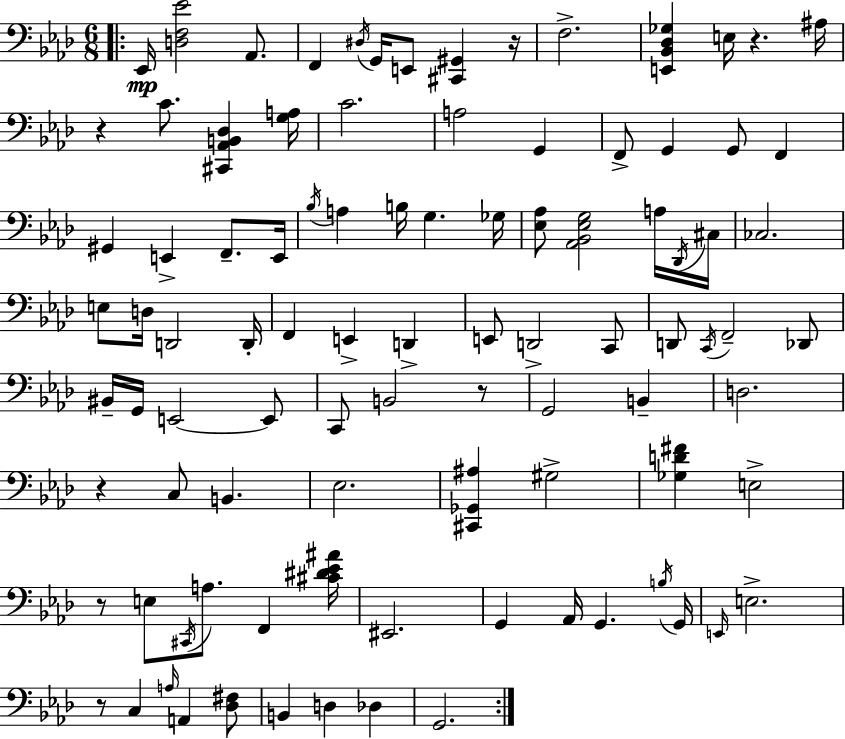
{
  \clef bass
  \numericTimeSignature
  \time 6/8
  \key aes \major
  \repeat volta 2 { \bar ".|:" ees,16\mp <d f ees'>2 aes,8. | f,4 \acciaccatura { dis16 } g,16 e,8 <cis, gis,>4 r16 | f2.-> | <e, bes, des ges>4 e16 r4. ais16 | \break r4 c'8. <cis, aes, b, des>4 <g a>16 | c'2. | a2 g,4 | f,8-> g,4 g,8 f,4 | \break gis,4 e,4-> f,8.-- e,16 | \acciaccatura { bes16 } a4 b16 g4. ges16 | <ees aes>8 <aes, bes, ees g>2 a16 \acciaccatura { des,16 } cis16 | ces2. | \break e8 d16 d,2 d,16-. | f,4 e,4-> d,4-> | e,8 d,2-> c,8 | d,8 \acciaccatura { c,16 } f,2-- des,8 | \break bis,16-- g,16 e,2~ e,8 | c,8 b,2 r8 | g,2 b,4-- | d2. | \break r4 c8 b,4. | ees2. | <cis, ges, ais>4 gis2-> | <ges d' fis'>4 e2-> | \break r8 e8 \acciaccatura { cis,16 } a8. f,4 <cis' dis' ees' ais'>16 | eis,2. | g,4 aes,16 g,4. \acciaccatura { b16 } g,16 | \grace { e,16 } e2.-> | \break r8 c4 \grace { a16 } a,4 <des fis>8 | b,4 d4 des4 | g,2. | }
}